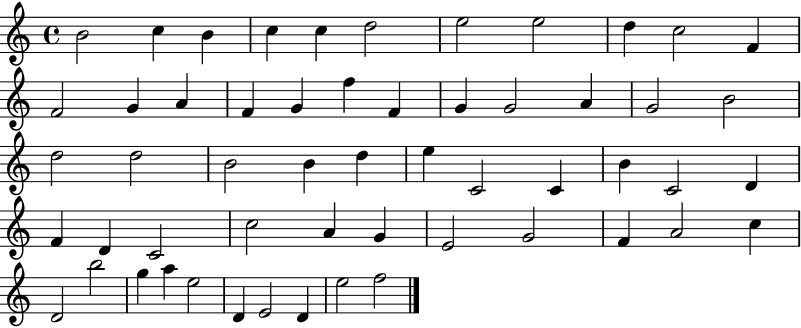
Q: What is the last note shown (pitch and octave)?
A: F5